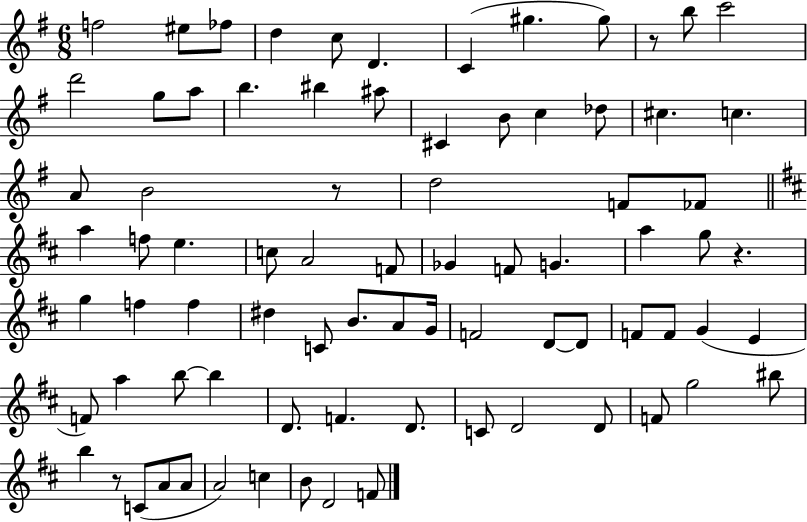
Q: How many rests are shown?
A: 4